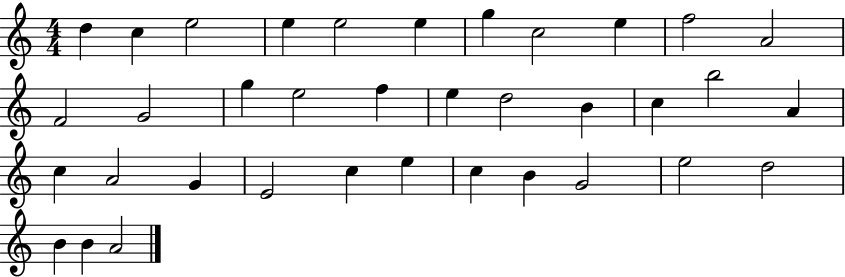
{
  \clef treble
  \numericTimeSignature
  \time 4/4
  \key c \major
  d''4 c''4 e''2 | e''4 e''2 e''4 | g''4 c''2 e''4 | f''2 a'2 | \break f'2 g'2 | g''4 e''2 f''4 | e''4 d''2 b'4 | c''4 b''2 a'4 | \break c''4 a'2 g'4 | e'2 c''4 e''4 | c''4 b'4 g'2 | e''2 d''2 | \break b'4 b'4 a'2 | \bar "|."
}